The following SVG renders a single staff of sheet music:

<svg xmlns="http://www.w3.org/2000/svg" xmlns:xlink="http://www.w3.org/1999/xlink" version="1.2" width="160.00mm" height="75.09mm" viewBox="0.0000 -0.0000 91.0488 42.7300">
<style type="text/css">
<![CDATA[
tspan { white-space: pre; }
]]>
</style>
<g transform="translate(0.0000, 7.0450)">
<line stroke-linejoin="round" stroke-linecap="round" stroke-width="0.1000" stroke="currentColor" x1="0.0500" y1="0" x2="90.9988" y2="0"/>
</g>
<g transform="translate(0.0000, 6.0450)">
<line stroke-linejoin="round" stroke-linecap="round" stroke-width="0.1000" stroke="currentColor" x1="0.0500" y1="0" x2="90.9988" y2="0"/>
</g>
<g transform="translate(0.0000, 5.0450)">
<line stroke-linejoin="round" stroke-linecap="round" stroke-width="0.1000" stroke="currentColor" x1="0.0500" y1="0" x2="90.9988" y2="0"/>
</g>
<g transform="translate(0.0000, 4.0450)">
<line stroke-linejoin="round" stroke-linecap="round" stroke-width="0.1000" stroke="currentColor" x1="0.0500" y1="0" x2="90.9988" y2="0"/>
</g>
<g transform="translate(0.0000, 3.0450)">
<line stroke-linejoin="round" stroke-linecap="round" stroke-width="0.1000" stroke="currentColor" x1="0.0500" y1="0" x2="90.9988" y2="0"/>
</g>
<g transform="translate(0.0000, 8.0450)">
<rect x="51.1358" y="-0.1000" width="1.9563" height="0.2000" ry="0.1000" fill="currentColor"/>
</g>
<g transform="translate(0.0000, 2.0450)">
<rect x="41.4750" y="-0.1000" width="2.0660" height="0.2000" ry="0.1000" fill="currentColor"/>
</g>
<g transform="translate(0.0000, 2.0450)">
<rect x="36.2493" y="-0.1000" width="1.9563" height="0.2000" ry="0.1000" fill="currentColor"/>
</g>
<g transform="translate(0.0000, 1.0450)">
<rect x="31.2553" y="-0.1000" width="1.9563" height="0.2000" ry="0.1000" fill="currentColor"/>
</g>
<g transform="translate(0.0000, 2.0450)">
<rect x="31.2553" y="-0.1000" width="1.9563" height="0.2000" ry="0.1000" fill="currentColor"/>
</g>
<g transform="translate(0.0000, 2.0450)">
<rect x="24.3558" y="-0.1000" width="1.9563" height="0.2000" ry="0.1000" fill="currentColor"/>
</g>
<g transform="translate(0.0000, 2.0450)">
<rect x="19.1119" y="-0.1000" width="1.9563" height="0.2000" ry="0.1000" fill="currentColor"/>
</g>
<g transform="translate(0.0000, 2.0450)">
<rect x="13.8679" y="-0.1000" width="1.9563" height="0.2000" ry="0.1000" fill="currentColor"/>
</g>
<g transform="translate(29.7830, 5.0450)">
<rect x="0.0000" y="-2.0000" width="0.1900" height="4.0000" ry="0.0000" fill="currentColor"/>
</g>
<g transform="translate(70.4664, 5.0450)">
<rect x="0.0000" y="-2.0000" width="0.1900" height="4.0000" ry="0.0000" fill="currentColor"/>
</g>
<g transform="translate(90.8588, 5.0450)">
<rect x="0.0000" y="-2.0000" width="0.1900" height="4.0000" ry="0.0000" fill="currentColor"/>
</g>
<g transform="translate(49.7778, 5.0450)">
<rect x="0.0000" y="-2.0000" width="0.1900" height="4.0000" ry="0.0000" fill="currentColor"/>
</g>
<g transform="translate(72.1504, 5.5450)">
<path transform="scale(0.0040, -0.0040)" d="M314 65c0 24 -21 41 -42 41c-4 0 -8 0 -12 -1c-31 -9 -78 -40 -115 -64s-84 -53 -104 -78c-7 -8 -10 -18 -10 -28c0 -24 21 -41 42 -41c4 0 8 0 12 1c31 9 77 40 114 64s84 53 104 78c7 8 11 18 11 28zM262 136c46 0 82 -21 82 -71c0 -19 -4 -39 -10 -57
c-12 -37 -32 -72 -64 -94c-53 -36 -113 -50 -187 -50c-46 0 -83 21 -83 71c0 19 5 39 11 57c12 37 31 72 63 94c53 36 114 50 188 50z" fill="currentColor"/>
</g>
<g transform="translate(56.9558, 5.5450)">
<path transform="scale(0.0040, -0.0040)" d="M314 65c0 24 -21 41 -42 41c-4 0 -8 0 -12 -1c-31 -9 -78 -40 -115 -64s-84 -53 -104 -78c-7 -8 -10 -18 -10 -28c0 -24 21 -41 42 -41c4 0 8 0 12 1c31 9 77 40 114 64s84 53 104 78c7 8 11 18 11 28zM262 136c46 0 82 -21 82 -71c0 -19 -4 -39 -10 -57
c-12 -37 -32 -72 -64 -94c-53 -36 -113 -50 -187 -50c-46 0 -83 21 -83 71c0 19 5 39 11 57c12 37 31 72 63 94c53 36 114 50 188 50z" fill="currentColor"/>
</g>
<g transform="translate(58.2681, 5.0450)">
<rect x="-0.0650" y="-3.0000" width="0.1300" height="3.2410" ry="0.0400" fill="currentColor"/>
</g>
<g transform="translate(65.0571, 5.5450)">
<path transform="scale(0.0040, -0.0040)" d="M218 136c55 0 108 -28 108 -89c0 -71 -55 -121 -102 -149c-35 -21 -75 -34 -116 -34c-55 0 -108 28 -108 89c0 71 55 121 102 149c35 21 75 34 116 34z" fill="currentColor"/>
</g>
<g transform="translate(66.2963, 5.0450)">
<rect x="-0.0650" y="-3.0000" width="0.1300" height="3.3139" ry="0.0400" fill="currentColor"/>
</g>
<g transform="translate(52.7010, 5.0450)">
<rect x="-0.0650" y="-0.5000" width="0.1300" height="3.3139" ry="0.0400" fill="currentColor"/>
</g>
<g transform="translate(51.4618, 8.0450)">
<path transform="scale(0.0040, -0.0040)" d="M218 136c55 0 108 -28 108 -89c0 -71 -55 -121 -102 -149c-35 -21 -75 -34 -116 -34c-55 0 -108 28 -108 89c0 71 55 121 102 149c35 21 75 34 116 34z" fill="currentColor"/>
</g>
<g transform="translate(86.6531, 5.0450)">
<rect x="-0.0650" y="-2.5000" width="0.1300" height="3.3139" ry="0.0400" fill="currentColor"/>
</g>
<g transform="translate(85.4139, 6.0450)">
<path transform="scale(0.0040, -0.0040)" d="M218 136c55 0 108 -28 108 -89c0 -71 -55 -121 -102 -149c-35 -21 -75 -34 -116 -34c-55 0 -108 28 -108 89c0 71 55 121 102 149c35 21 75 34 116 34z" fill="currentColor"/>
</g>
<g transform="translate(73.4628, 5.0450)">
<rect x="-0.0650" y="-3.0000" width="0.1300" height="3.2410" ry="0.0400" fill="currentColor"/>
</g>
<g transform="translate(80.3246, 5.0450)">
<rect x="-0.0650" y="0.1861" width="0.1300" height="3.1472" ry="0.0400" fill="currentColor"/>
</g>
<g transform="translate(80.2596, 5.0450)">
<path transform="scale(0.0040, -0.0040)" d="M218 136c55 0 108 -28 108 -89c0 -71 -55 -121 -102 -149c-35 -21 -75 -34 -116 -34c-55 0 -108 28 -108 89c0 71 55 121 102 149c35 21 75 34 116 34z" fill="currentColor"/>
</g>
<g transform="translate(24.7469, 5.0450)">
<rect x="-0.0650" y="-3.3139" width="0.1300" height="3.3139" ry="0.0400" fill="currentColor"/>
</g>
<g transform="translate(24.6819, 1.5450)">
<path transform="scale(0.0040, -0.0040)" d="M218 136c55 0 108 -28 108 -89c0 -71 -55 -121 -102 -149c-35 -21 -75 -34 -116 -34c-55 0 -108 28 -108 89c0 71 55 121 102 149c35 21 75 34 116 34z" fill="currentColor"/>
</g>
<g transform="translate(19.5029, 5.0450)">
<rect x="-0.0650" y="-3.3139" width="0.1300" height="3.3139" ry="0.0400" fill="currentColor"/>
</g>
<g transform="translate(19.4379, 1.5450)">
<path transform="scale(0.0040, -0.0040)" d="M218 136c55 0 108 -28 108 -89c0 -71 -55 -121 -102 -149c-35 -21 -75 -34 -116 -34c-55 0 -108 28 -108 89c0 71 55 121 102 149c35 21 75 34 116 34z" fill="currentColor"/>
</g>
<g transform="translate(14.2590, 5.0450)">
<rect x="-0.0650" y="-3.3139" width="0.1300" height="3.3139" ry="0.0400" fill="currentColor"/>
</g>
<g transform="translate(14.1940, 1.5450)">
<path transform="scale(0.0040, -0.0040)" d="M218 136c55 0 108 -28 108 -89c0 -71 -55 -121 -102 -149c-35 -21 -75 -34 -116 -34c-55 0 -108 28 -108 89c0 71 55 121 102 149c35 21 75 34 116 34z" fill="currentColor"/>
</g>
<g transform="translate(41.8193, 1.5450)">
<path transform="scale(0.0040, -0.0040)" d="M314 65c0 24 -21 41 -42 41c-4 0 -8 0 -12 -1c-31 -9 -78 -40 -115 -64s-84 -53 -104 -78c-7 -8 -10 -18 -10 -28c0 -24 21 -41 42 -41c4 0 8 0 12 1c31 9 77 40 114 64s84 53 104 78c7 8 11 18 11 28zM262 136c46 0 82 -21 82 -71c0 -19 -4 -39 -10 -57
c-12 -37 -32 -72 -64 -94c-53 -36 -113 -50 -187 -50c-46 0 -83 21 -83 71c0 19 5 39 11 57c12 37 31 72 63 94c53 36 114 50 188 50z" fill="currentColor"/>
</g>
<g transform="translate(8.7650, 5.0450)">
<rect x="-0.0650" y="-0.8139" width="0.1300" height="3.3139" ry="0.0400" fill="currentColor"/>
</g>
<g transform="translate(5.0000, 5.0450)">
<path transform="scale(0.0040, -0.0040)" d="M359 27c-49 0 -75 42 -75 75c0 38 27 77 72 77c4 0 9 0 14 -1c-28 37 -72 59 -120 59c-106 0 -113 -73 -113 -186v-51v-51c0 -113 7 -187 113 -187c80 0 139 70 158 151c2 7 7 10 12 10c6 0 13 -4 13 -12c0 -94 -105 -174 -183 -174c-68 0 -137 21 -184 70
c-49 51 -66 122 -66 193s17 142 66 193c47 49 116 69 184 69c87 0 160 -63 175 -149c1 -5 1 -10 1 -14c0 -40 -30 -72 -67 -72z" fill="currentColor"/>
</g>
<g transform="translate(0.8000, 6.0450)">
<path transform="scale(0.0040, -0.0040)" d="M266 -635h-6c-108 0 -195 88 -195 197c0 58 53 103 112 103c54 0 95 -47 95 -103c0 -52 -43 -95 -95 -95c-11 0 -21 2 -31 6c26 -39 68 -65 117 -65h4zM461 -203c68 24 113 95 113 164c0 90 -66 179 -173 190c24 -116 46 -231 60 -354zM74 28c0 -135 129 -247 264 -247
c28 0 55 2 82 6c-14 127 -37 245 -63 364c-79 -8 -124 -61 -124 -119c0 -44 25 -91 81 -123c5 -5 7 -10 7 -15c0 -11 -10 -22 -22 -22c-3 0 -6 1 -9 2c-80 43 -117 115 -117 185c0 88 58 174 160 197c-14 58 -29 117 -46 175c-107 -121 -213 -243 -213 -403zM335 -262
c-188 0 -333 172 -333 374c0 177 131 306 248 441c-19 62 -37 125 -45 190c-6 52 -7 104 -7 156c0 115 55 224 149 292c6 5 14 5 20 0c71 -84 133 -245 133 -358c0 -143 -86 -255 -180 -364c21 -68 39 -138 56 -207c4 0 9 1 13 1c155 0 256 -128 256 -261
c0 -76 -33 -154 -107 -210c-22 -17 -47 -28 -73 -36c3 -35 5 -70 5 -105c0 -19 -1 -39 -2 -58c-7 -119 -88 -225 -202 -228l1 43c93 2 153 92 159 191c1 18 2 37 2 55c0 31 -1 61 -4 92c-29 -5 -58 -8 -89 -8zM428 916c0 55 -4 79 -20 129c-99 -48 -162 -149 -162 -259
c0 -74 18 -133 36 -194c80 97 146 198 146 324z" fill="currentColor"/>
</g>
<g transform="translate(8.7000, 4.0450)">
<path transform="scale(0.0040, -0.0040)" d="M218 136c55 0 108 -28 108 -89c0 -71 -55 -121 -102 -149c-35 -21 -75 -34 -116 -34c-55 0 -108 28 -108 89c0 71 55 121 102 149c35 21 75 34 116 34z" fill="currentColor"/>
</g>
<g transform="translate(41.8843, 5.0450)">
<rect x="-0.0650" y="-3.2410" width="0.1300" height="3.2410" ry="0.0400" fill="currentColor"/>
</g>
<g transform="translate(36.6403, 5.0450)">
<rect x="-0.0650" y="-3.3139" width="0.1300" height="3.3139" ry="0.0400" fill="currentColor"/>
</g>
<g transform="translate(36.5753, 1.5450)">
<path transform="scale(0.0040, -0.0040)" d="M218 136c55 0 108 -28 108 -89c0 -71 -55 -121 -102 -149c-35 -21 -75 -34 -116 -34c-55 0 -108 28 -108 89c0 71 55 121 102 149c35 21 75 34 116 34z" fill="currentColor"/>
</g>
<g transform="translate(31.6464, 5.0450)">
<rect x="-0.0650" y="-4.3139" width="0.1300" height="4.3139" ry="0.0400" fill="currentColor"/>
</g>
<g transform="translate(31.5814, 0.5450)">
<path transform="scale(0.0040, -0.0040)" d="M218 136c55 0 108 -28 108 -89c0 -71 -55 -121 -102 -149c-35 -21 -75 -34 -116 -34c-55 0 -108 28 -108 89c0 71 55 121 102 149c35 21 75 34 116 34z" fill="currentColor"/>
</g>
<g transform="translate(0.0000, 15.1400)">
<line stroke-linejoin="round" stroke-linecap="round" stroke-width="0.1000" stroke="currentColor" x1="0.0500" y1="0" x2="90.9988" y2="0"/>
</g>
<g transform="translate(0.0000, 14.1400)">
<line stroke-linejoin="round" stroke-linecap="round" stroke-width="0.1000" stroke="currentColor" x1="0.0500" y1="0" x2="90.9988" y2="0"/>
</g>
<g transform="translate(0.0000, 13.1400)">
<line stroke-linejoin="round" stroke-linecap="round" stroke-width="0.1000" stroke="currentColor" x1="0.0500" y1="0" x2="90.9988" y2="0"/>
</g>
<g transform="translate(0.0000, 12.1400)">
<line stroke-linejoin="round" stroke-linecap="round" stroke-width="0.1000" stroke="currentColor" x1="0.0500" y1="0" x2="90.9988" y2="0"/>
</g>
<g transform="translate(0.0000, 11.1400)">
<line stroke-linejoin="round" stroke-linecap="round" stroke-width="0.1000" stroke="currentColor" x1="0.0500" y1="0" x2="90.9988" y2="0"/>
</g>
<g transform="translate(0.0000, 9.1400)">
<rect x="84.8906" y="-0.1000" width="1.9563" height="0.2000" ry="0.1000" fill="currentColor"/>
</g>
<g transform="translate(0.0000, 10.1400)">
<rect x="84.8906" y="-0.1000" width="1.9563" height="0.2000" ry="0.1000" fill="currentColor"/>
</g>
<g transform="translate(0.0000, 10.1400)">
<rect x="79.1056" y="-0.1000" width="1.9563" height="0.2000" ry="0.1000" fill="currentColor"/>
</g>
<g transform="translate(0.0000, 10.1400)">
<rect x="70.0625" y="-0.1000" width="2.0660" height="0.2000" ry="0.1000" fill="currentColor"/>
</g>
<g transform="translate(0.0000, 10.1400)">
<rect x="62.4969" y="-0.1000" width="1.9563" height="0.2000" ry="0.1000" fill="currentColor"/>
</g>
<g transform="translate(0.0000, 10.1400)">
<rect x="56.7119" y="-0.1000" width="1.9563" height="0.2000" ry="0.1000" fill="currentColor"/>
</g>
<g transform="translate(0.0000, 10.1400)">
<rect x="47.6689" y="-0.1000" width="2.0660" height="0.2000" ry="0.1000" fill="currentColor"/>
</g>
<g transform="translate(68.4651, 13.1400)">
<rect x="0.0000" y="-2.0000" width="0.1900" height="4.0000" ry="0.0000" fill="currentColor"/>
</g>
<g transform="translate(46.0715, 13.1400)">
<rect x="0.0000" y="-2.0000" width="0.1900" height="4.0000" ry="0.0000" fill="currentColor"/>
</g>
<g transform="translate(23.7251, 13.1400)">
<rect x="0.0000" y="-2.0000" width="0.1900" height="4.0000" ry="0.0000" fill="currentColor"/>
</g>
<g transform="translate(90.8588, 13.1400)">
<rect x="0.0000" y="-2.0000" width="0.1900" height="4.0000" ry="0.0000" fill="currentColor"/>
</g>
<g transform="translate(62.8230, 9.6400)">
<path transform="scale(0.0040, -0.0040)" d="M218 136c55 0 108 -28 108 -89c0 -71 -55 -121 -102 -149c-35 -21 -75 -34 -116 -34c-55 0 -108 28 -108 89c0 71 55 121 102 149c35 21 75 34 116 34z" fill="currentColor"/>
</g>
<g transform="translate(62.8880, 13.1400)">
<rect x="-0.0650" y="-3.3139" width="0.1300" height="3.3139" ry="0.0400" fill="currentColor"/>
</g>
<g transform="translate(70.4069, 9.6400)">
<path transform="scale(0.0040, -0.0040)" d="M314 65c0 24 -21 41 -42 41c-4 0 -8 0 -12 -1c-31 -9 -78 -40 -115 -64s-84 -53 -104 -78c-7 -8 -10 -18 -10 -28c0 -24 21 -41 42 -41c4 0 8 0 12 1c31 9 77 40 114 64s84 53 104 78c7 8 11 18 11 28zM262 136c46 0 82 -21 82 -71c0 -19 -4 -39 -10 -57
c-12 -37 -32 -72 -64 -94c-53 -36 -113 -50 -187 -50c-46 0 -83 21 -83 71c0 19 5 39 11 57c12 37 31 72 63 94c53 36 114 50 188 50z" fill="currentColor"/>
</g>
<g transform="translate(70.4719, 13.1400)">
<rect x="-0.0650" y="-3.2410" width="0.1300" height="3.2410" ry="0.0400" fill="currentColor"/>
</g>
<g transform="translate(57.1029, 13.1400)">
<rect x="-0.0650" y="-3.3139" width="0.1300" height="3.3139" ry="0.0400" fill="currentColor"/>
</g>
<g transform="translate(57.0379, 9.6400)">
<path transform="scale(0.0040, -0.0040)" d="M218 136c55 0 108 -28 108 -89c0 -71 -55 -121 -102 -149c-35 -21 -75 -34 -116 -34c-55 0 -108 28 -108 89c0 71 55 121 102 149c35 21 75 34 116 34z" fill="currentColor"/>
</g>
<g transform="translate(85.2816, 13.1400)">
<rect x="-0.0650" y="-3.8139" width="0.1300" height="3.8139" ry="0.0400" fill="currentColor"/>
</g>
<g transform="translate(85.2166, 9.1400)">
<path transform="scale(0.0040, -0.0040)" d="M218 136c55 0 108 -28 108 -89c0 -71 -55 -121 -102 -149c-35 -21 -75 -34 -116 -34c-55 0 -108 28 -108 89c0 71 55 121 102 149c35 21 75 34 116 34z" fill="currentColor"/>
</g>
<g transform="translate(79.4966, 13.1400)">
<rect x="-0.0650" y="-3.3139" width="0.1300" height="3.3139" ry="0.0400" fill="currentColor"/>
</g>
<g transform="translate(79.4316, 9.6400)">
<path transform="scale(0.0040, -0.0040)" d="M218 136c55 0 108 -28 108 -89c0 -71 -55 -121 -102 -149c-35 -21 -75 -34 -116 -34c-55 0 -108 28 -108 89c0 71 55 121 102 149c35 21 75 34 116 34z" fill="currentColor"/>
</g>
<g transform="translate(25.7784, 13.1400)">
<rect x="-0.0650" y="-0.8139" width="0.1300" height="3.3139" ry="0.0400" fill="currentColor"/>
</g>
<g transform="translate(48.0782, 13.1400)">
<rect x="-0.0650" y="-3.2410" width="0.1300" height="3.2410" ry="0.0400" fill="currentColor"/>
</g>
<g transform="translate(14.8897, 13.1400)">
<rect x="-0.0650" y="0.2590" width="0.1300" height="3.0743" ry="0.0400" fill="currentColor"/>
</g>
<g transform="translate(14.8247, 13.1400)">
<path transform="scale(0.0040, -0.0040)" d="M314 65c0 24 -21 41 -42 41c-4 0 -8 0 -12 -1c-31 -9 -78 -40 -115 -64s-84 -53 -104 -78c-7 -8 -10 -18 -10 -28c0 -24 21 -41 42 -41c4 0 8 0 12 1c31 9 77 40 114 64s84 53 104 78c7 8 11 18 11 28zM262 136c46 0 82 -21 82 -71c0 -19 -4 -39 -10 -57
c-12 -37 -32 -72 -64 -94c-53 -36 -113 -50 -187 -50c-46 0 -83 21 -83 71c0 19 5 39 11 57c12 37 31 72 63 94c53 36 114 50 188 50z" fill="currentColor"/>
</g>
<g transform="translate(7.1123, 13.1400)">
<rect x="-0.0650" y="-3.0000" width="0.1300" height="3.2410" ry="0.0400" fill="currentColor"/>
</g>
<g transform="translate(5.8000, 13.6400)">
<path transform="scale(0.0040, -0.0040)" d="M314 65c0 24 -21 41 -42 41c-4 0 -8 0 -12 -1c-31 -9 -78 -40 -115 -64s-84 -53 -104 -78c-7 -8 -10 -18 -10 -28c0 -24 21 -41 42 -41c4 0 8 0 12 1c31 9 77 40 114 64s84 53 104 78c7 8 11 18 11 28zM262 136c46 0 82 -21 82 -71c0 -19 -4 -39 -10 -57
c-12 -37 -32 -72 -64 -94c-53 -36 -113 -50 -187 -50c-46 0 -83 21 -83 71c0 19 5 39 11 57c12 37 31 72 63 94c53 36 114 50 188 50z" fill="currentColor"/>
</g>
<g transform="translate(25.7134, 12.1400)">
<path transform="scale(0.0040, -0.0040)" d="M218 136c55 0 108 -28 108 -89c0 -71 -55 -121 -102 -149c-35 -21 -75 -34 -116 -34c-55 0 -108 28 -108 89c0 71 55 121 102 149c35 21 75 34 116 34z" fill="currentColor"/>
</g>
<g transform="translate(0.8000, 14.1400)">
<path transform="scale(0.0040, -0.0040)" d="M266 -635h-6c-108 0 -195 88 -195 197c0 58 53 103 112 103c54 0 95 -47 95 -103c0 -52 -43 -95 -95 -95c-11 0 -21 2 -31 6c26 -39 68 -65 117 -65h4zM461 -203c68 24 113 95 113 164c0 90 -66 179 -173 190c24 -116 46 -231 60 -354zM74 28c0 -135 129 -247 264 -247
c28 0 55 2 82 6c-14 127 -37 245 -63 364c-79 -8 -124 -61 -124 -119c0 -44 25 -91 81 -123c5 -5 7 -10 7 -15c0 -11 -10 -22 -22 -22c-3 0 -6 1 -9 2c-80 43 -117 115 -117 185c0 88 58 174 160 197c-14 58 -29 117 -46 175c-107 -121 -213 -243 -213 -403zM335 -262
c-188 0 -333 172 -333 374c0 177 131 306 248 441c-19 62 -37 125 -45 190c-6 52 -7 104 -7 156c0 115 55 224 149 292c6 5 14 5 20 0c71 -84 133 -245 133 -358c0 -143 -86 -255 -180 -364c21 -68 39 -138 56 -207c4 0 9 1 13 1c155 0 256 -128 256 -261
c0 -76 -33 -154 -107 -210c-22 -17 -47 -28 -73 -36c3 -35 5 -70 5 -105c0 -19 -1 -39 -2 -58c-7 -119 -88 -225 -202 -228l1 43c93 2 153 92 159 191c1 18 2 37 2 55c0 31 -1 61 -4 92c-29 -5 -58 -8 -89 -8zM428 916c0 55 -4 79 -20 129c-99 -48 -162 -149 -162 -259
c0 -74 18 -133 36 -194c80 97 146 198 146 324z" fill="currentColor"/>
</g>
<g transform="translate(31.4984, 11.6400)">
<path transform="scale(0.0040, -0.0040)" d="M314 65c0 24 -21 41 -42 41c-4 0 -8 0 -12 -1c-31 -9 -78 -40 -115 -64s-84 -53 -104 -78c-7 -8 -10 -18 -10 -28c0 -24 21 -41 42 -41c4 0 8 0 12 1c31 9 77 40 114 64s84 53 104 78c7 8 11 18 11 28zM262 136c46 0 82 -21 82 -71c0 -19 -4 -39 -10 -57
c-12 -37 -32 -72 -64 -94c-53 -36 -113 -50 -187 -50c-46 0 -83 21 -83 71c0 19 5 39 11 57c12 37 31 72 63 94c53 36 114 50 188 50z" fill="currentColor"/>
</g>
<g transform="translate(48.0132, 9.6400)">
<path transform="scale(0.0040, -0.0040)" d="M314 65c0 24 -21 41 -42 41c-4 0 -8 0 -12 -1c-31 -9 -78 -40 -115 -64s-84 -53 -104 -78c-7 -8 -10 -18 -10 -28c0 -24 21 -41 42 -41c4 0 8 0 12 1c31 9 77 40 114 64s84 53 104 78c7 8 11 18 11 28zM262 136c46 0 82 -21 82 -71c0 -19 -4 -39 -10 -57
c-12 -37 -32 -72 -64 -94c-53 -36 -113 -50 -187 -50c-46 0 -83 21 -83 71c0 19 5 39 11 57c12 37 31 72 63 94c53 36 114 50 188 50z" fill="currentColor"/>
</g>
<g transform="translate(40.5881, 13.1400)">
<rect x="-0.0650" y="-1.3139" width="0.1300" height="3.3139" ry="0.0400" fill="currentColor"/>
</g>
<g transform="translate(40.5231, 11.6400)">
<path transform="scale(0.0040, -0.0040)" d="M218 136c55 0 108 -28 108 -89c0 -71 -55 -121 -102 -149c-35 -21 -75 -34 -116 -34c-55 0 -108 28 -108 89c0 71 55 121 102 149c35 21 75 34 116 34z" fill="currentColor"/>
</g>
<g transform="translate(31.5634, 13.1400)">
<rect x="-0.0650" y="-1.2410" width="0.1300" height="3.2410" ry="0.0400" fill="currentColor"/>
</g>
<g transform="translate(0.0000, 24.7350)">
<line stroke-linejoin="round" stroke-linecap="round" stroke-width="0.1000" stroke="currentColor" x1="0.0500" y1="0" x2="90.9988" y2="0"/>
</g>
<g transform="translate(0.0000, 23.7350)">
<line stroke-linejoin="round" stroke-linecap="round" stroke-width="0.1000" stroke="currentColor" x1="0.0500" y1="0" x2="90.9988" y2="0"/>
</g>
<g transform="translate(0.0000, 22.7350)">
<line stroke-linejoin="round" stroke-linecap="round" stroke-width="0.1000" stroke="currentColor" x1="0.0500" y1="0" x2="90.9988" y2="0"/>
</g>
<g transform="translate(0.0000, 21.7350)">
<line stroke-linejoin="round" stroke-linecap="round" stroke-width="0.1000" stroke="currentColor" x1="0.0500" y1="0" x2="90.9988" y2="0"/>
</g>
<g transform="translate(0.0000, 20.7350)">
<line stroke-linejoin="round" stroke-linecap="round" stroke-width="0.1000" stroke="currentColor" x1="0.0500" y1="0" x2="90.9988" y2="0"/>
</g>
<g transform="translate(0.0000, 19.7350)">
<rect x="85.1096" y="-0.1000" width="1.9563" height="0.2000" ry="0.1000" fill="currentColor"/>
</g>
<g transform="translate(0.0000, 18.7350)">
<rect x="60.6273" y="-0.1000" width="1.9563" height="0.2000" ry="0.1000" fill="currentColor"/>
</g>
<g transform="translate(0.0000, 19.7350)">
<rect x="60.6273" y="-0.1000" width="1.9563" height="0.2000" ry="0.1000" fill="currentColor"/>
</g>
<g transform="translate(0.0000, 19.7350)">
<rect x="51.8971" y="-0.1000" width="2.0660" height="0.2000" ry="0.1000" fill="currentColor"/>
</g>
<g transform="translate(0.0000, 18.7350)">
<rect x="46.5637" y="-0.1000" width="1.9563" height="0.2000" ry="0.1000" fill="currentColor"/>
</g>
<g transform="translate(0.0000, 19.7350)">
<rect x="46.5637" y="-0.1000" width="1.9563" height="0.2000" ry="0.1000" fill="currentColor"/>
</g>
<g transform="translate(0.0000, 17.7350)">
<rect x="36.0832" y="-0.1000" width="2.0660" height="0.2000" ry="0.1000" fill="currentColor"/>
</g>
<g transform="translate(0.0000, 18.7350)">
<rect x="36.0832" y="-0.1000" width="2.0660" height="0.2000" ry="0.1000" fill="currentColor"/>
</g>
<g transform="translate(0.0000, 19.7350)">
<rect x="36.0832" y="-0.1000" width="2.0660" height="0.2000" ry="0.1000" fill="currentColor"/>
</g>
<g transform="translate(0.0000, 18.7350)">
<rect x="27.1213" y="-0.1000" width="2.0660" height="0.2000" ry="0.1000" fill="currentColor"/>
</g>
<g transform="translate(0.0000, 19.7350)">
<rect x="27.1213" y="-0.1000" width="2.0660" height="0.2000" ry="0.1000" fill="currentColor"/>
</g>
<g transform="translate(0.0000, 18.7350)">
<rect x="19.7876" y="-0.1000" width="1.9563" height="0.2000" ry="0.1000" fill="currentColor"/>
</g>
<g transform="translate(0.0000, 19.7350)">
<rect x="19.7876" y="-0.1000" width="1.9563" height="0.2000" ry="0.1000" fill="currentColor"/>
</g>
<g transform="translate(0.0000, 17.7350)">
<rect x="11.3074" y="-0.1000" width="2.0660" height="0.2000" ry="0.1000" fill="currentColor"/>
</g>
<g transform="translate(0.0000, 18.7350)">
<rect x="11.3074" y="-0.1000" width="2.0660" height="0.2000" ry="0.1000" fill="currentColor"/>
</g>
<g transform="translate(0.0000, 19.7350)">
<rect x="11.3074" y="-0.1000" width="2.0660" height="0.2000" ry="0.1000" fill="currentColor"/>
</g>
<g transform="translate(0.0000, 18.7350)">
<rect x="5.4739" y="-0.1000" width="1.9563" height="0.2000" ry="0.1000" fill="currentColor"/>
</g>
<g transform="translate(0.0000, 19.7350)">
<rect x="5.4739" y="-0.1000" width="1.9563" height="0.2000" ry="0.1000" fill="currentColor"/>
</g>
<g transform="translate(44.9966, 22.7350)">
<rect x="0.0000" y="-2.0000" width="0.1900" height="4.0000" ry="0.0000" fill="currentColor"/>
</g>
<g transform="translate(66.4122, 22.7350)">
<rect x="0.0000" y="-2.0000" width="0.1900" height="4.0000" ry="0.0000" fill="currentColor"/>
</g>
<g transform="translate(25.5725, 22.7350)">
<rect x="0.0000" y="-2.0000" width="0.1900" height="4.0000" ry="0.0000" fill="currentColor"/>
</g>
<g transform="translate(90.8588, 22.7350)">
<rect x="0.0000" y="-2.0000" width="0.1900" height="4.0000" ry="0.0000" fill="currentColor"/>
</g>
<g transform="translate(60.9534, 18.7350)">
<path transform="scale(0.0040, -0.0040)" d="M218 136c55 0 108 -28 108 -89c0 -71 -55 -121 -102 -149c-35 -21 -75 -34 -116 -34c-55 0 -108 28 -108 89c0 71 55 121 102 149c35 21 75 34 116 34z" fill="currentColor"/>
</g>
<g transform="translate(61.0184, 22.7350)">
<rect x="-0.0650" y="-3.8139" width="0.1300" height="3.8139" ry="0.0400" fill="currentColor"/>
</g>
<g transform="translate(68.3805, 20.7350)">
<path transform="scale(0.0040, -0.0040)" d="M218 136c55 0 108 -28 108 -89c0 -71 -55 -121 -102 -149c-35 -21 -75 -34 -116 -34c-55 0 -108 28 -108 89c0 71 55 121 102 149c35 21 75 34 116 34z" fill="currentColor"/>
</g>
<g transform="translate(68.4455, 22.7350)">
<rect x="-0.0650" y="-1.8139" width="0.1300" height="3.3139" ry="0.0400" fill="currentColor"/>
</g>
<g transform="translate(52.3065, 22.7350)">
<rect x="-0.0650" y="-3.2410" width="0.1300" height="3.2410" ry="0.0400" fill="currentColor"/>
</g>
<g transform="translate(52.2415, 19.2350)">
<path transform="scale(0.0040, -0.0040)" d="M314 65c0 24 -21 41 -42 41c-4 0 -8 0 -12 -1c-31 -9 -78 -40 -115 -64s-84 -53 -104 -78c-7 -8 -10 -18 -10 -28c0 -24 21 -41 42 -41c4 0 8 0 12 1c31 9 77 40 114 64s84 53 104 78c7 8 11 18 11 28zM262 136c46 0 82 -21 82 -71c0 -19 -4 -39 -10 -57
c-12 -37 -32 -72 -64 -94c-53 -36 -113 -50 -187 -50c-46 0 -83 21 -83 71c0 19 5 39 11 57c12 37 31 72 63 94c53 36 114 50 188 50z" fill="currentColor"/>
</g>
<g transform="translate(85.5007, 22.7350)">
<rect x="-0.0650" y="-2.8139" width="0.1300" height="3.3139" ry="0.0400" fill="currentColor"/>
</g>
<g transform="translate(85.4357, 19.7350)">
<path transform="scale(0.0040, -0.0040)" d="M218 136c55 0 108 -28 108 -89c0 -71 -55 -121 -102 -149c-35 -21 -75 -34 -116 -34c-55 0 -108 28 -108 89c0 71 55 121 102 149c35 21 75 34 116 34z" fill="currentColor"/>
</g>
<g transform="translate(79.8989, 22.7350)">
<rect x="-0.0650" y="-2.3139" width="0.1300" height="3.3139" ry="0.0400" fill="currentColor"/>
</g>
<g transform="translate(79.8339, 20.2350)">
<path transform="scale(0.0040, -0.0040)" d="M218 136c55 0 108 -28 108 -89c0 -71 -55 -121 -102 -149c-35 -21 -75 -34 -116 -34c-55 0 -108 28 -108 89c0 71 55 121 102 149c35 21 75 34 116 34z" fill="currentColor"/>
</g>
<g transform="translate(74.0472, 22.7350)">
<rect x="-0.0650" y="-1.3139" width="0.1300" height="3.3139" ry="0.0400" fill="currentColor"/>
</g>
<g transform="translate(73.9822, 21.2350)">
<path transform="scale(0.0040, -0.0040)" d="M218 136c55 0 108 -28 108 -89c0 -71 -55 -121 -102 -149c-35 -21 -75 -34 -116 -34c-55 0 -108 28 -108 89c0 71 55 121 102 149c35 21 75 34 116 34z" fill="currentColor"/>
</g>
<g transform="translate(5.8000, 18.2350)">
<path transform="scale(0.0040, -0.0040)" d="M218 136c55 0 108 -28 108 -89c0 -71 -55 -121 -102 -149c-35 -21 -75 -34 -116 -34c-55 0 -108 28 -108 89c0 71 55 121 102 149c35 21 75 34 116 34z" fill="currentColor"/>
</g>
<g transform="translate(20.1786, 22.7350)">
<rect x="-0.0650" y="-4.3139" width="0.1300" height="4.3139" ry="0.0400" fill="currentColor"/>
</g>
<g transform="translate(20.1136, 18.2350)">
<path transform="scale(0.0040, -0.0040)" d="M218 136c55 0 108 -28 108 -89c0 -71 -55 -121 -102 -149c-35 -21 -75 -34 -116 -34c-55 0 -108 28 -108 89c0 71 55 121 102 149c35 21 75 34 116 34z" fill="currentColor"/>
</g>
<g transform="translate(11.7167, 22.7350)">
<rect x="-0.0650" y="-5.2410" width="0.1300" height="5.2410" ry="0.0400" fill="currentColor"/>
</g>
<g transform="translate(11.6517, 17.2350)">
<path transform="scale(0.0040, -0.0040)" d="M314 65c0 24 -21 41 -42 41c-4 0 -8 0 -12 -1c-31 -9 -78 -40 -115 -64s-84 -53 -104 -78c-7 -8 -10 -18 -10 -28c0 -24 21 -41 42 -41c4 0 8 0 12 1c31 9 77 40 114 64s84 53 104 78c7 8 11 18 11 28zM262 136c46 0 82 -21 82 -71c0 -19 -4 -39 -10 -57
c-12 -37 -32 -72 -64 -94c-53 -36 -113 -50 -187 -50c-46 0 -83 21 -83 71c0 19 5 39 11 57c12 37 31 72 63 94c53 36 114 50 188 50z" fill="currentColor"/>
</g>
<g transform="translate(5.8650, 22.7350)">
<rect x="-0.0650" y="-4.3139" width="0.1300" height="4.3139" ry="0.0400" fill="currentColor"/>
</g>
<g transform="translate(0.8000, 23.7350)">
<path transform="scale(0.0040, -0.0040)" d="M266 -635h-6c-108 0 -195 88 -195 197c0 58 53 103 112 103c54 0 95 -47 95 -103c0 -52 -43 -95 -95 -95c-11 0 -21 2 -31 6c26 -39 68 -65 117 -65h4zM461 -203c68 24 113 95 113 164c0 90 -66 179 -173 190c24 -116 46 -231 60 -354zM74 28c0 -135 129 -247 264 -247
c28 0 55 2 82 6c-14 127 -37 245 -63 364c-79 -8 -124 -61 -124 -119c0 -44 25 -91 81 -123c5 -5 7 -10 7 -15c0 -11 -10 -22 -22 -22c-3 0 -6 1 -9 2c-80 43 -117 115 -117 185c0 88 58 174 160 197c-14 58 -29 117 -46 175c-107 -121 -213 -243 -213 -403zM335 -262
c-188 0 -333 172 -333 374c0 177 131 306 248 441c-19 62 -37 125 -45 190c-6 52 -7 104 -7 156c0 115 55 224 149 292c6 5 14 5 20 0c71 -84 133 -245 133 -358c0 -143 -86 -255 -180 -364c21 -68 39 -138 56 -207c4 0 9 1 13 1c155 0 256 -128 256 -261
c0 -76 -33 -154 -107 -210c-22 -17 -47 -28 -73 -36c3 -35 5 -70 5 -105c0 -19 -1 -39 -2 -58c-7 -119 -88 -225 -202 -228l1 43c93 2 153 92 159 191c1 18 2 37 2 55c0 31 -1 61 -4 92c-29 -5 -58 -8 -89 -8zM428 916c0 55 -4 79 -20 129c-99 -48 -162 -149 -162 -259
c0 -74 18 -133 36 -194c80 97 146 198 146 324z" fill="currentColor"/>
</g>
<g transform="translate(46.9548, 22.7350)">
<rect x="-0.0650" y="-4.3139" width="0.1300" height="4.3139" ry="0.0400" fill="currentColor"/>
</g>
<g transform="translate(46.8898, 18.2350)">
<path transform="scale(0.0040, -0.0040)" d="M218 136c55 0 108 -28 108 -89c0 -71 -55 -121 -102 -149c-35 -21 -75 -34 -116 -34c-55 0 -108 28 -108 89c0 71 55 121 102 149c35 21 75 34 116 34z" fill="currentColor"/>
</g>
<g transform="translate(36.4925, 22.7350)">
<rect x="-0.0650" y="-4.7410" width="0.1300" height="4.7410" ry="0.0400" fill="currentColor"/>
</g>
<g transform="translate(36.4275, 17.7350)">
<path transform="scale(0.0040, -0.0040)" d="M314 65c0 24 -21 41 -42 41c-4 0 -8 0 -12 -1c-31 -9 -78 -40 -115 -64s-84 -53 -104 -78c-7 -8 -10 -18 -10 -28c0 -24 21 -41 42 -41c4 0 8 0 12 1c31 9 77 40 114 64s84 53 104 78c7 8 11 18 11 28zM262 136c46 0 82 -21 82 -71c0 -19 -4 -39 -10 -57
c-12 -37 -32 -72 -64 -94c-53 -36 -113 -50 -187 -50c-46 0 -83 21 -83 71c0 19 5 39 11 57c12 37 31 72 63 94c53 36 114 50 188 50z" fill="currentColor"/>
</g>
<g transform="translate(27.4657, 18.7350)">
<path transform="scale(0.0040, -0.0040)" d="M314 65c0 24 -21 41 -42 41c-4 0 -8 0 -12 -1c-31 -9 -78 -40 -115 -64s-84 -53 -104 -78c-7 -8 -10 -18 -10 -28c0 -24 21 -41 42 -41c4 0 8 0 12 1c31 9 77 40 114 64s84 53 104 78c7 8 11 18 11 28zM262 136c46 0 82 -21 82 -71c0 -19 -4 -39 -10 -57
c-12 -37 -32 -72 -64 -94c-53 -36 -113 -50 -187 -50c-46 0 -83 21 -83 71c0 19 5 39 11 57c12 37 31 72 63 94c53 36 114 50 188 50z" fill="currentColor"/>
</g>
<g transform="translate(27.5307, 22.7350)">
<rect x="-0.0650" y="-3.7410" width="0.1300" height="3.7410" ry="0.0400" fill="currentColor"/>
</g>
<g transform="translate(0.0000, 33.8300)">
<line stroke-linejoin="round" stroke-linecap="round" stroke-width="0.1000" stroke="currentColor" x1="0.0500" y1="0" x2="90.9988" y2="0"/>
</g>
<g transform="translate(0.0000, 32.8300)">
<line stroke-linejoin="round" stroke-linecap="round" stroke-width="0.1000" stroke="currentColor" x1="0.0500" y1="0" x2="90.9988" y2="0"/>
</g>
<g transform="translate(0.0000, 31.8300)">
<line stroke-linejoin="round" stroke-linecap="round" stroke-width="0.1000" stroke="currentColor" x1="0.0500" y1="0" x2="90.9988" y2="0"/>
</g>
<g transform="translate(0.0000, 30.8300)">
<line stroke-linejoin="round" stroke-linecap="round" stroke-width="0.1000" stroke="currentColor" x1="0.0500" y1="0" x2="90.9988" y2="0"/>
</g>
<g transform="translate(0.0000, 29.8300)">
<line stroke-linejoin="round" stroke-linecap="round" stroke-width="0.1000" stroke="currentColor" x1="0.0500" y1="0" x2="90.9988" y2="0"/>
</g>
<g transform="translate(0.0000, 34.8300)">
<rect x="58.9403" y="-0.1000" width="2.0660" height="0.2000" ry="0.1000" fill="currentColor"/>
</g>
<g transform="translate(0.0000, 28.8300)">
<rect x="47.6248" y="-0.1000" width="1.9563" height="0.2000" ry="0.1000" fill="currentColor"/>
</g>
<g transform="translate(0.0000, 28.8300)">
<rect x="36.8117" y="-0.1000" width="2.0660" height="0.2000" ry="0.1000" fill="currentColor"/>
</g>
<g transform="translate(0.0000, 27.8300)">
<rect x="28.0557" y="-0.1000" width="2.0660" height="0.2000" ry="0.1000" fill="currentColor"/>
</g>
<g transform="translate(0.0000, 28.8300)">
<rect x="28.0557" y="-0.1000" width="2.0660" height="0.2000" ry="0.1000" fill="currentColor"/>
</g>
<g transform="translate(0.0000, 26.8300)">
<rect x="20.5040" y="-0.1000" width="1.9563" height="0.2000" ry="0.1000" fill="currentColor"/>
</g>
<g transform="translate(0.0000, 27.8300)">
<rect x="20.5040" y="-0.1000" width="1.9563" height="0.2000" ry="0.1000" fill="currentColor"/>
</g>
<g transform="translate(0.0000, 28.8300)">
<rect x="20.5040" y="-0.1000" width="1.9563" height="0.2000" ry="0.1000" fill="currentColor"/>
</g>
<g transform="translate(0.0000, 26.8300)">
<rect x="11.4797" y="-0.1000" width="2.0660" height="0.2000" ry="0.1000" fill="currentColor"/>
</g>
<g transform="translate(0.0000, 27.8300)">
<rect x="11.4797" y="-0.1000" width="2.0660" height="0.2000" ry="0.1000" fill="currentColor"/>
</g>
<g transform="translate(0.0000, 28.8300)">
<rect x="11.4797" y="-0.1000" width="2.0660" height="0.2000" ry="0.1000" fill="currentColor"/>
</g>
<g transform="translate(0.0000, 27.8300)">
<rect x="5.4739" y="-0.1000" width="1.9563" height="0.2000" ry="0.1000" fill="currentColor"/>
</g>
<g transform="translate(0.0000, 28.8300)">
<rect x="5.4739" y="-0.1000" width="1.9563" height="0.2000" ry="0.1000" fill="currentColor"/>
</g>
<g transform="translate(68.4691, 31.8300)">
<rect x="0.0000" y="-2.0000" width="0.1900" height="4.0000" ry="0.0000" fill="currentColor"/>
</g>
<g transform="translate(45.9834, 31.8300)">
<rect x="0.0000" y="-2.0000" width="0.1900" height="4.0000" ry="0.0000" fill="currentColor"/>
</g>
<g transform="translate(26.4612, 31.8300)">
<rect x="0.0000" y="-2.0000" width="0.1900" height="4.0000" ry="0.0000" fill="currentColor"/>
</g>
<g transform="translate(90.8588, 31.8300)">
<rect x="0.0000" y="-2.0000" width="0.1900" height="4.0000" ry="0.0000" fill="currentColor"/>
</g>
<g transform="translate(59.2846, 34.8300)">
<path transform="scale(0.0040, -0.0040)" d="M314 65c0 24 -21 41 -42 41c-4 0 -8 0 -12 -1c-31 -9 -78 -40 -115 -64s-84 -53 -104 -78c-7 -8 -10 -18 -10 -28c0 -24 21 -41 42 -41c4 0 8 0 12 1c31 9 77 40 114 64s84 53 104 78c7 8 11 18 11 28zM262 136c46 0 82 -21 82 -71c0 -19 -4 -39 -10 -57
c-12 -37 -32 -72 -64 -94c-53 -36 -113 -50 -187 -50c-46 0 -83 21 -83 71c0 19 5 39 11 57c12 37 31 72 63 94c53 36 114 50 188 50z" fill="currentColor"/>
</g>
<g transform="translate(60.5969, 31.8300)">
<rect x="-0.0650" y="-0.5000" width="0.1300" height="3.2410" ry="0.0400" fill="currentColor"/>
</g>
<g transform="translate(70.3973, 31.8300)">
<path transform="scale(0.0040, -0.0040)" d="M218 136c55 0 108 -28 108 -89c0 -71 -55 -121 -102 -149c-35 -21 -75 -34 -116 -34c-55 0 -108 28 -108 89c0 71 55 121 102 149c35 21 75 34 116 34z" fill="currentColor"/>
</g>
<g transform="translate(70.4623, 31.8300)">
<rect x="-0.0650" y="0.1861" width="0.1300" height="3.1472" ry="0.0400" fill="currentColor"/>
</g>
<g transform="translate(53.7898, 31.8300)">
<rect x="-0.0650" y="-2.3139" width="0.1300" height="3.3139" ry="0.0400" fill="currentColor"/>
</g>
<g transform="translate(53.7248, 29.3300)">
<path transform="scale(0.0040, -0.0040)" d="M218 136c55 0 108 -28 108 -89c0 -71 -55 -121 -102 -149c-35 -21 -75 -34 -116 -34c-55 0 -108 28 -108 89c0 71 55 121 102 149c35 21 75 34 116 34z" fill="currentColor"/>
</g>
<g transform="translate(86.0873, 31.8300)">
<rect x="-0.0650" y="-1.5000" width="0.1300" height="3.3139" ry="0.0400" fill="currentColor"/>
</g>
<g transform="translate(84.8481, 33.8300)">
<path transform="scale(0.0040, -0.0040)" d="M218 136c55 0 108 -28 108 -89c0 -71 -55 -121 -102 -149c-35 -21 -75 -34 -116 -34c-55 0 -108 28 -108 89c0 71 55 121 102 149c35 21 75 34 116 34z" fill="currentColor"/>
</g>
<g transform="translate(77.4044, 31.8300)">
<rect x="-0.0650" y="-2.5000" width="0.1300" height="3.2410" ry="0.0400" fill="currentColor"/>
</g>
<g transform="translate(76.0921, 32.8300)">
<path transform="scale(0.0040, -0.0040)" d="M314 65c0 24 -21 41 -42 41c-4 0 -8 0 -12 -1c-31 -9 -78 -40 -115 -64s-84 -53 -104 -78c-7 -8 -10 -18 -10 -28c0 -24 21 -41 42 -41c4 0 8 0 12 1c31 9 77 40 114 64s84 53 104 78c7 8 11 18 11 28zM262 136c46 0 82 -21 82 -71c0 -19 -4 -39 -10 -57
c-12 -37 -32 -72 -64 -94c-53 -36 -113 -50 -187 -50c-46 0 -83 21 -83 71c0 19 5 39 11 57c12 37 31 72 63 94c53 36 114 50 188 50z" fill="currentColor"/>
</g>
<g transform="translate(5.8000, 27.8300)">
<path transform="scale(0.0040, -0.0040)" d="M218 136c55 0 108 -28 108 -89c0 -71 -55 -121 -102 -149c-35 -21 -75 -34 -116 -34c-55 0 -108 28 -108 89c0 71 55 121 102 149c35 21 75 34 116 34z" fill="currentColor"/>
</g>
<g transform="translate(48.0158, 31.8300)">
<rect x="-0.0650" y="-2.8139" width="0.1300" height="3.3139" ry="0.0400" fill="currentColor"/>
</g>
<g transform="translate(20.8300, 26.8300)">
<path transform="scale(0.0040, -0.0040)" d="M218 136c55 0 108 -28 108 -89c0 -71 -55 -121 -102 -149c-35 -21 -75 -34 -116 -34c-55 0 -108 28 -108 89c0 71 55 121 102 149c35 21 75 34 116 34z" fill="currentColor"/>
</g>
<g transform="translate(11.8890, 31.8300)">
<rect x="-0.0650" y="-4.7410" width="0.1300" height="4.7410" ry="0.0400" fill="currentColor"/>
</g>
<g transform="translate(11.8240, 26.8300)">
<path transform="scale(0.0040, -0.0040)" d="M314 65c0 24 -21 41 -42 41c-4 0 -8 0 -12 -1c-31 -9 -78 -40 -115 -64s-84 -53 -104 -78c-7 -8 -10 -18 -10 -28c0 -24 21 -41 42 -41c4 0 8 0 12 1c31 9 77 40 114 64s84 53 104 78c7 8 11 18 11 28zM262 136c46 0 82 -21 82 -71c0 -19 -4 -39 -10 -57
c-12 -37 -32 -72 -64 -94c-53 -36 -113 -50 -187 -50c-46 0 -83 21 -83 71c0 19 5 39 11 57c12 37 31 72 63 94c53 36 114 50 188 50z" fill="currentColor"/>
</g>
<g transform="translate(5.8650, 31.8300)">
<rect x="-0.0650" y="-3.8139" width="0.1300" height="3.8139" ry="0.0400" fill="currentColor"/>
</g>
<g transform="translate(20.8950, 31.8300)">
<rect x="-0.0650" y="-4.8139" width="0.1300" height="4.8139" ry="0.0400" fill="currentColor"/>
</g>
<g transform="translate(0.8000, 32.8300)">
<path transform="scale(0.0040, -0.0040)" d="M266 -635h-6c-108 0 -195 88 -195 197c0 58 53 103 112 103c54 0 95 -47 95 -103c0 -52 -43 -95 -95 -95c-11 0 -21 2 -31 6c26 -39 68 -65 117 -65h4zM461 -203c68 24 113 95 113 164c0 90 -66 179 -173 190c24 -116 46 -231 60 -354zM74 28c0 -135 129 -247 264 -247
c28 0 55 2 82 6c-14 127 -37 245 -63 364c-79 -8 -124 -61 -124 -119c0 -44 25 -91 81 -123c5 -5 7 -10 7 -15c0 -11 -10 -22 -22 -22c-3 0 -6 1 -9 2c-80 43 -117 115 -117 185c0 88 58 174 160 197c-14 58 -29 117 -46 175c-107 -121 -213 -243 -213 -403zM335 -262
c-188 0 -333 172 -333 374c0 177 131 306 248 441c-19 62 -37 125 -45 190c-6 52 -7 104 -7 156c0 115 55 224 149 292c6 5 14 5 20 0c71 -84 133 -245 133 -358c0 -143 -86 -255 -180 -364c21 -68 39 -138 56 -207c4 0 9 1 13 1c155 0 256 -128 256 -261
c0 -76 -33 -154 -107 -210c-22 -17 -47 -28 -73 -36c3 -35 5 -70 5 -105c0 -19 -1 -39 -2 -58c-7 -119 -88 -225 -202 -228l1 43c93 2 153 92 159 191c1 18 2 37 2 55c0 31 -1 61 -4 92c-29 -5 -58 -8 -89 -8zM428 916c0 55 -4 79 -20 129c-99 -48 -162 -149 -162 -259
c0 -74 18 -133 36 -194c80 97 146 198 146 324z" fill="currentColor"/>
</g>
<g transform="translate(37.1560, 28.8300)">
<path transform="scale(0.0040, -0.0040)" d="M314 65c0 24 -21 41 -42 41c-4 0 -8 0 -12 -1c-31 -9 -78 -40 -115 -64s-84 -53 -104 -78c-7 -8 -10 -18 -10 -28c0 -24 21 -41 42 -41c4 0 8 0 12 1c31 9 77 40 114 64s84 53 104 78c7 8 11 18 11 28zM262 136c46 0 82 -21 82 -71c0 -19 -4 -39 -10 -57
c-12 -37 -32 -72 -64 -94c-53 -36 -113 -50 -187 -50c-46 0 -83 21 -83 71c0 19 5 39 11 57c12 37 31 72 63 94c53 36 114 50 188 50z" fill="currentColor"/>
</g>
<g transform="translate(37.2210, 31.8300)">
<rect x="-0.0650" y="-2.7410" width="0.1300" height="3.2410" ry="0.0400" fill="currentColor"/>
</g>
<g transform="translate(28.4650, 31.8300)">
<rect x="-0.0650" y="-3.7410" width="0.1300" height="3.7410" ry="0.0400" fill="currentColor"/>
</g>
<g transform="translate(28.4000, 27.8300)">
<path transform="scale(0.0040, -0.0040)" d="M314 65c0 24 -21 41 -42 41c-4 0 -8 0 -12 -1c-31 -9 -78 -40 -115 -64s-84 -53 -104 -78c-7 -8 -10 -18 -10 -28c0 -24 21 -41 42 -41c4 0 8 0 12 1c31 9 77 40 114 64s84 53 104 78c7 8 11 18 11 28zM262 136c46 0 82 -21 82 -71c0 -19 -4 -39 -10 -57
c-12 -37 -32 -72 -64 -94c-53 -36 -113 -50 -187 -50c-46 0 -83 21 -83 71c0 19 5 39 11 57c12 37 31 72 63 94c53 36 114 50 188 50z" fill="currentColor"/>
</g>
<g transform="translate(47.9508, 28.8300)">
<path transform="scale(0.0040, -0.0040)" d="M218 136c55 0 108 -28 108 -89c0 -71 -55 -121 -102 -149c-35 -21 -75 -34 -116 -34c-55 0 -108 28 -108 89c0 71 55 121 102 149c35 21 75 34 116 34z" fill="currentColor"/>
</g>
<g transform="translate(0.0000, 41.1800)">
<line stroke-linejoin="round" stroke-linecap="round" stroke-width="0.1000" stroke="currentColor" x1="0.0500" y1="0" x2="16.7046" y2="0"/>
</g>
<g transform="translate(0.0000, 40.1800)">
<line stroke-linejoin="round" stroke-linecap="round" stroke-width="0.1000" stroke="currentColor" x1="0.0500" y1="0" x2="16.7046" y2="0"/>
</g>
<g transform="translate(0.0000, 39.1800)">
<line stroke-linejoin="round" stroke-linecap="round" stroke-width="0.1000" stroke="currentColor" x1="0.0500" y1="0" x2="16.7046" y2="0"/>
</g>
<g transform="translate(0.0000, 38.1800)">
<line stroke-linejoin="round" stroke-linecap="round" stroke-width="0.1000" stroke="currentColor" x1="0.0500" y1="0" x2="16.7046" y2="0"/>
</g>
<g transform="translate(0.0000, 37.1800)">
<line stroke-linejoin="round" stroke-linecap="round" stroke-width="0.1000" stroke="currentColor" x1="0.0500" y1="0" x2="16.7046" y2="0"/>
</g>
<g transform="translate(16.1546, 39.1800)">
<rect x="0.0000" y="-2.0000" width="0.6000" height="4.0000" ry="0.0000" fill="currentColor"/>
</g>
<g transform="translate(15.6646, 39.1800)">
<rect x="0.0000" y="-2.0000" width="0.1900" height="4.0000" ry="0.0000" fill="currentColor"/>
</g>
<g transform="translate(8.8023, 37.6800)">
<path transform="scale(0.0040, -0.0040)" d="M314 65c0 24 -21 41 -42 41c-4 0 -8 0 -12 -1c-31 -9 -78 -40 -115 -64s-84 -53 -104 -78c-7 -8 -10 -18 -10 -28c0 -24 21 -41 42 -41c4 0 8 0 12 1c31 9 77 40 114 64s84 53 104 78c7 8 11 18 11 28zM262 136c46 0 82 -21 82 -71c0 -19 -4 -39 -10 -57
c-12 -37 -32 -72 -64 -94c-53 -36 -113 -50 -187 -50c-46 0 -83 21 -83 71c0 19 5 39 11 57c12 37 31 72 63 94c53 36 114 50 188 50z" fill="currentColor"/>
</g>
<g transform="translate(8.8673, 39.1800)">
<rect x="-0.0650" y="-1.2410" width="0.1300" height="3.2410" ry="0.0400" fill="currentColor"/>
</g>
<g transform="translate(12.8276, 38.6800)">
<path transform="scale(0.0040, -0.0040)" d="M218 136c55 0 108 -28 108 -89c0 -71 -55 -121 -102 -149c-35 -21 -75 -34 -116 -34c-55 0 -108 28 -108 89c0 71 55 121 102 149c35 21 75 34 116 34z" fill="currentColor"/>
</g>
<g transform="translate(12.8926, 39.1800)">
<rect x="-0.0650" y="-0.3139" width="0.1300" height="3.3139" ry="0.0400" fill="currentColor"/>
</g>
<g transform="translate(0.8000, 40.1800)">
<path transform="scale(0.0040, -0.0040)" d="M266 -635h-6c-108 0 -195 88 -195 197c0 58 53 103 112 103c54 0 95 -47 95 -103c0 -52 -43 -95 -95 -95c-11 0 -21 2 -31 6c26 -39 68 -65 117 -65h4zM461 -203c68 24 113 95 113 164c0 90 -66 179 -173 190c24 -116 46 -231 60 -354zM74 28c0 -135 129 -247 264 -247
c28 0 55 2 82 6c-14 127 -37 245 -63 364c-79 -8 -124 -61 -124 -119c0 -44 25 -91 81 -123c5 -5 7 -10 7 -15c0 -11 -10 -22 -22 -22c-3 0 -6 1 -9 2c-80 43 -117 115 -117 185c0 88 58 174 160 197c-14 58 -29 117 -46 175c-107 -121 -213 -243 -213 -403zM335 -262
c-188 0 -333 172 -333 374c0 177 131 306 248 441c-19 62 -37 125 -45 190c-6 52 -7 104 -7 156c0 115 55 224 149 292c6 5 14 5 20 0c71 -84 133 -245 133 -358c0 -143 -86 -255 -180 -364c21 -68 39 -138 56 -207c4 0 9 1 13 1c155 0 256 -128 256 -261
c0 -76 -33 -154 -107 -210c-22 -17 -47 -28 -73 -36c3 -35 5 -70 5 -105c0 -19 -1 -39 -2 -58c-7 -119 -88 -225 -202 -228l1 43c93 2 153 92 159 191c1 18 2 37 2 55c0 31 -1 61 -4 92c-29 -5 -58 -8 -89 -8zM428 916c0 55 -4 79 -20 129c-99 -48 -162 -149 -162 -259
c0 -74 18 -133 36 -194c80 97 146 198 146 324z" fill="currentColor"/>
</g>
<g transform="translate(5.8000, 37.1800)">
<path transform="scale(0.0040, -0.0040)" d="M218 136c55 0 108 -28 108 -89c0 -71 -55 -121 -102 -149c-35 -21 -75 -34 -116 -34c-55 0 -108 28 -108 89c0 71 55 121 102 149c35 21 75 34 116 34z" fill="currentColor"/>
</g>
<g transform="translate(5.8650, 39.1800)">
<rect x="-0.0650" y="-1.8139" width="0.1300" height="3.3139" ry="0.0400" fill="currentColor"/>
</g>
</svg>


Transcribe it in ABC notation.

X:1
T:
M:C
L:1/8
K:C
d2 b2 b2 b2 | d'2 b2 b4 | C2 A4 A2 | A4 B2 G2 |
A4 B4 | d2 e4 e2 | b4 b2 b2 | b4 b2 c'2 |
d'2 f'4 d'2 | c'4 e'4 | d'2 b4 c'2 | f2 e2 g2 a2 |
c'2 e'4 e'2 | c'4 a4 | a2 g2 C4 | B2 G4 E2 |
f2 e4 c2 |]